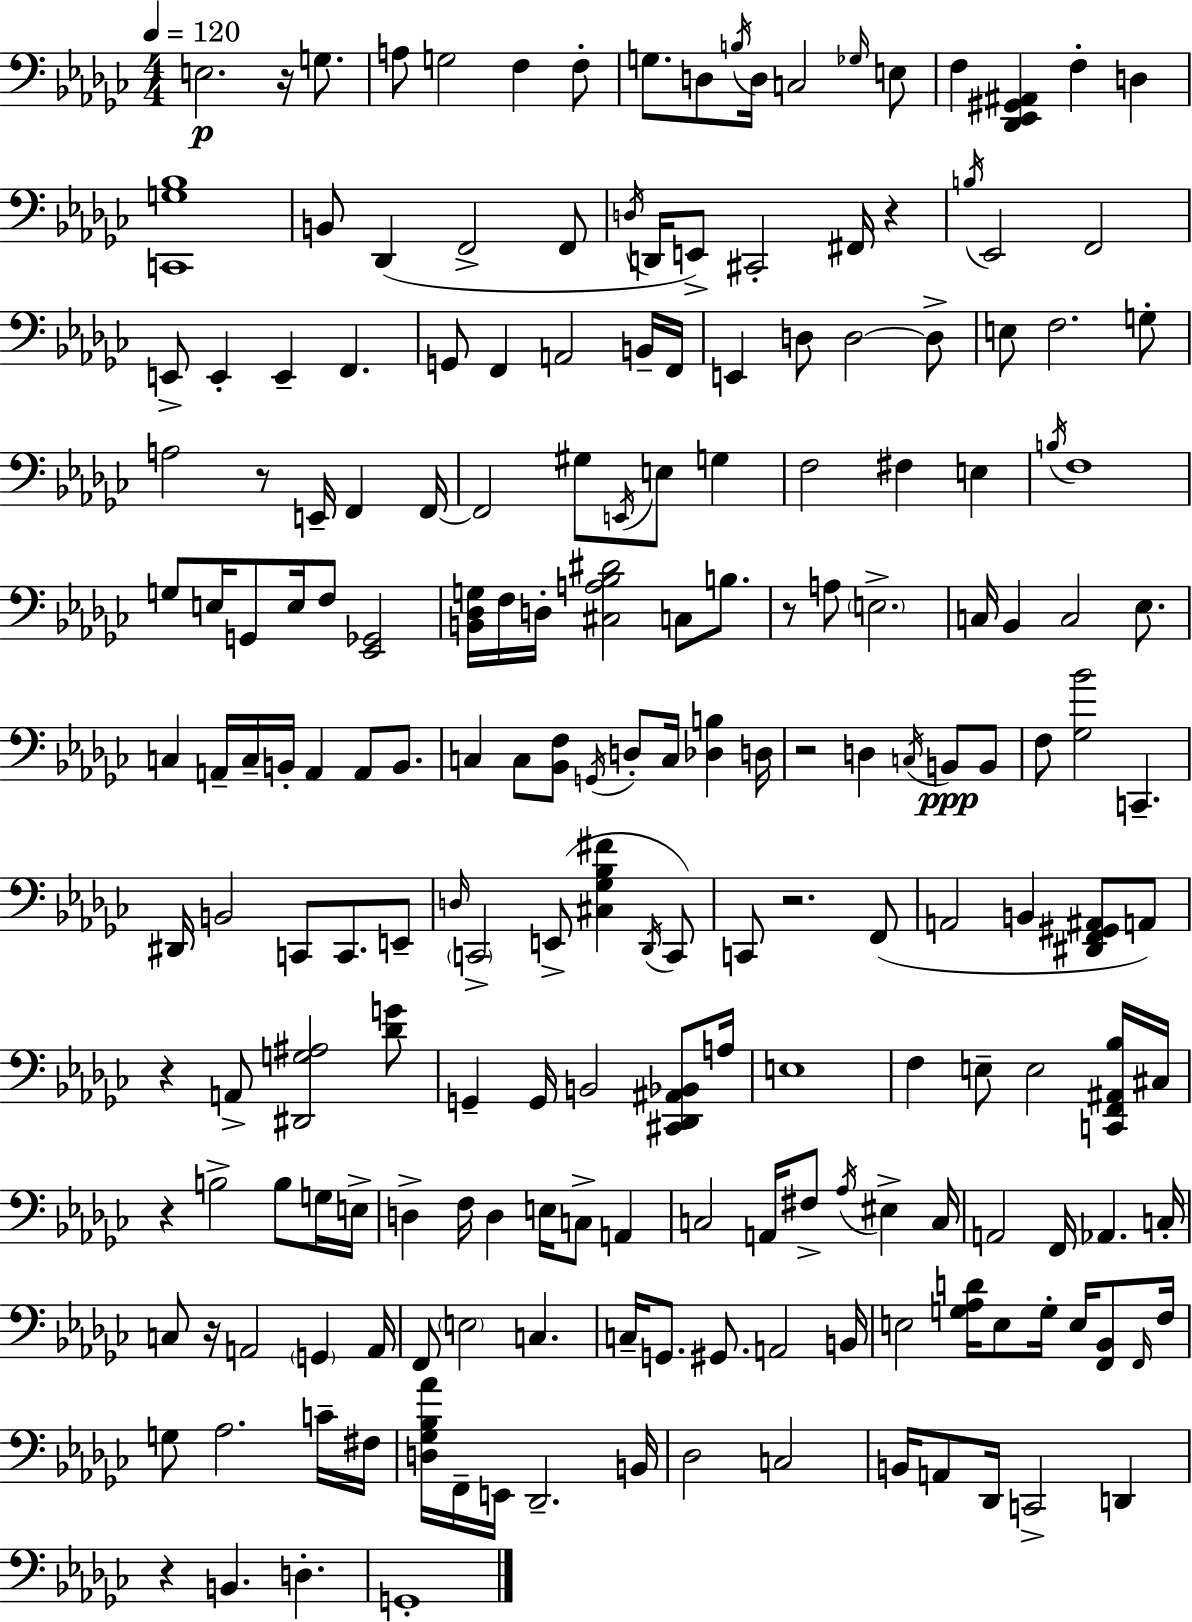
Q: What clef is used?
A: bass